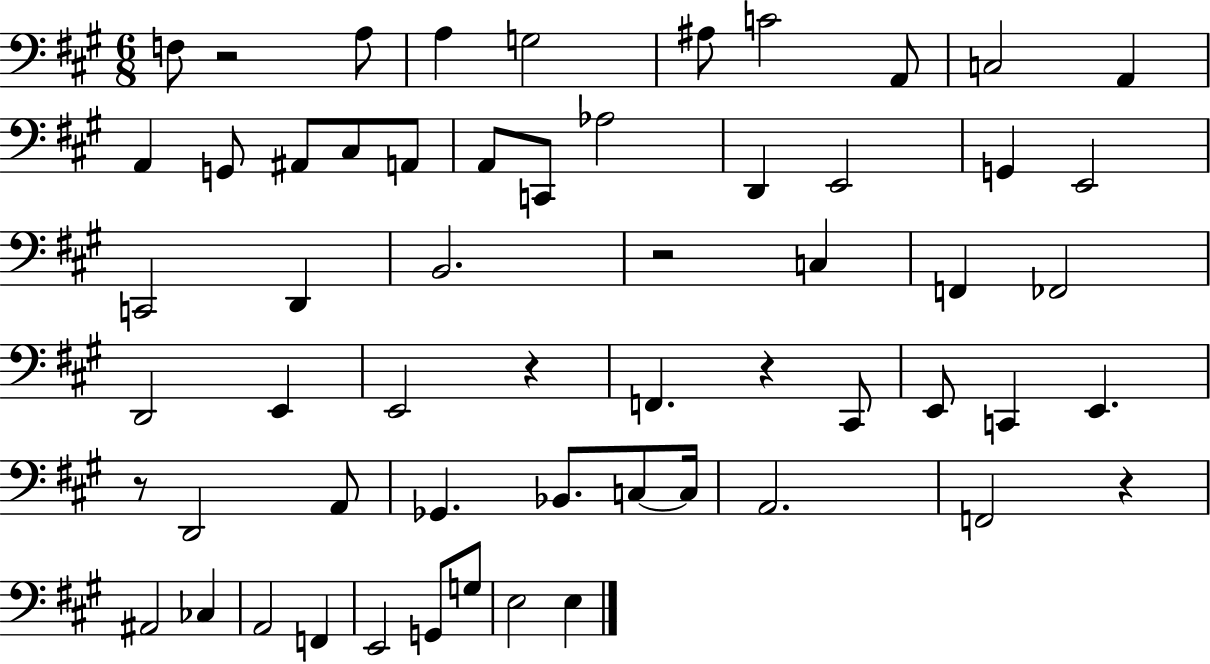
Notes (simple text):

F3/e R/h A3/e A3/q G3/h A#3/e C4/h A2/e C3/h A2/q A2/q G2/e A#2/e C#3/e A2/e A2/e C2/e Ab3/h D2/q E2/h G2/q E2/h C2/h D2/q B2/h. R/h C3/q F2/q Fb2/h D2/h E2/q E2/h R/q F2/q. R/q C#2/e E2/e C2/q E2/q. R/e D2/h A2/e Gb2/q. Bb2/e. C3/e C3/s A2/h. F2/h R/q A#2/h Cb3/q A2/h F2/q E2/h G2/e G3/e E3/h E3/q